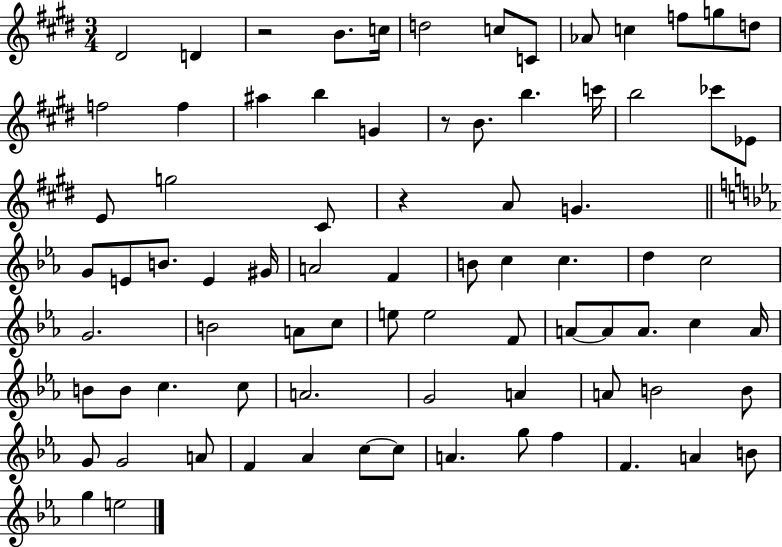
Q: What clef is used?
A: treble